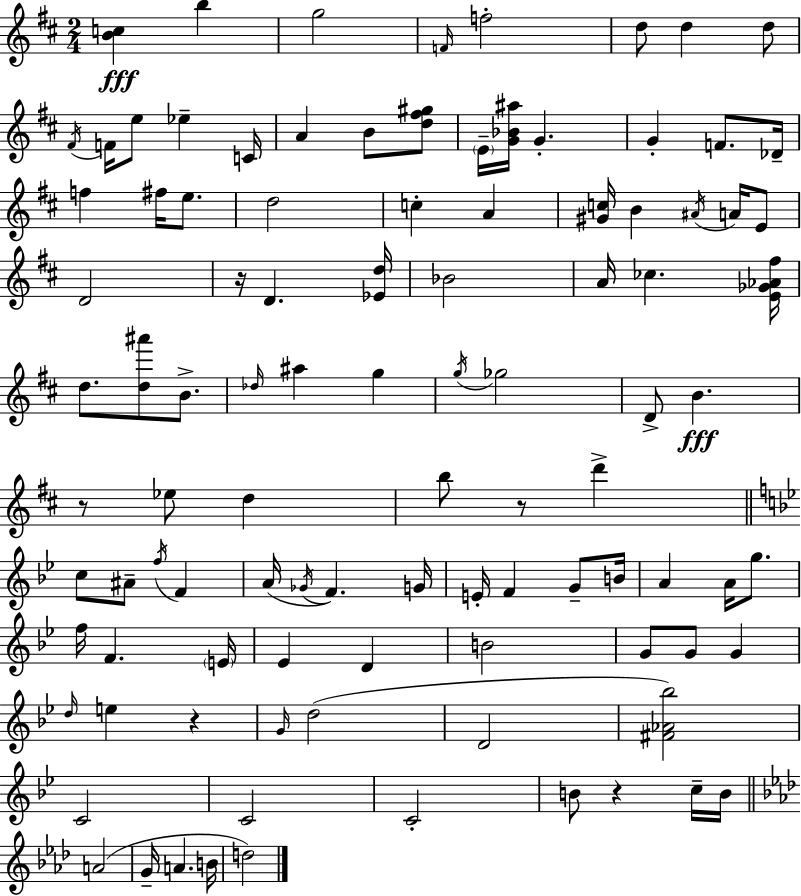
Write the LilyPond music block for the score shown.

{
  \clef treble
  \numericTimeSignature
  \time 2/4
  \key d \major
  <b' c''>4\fff b''4 | g''2 | \grace { f'16 } f''2-. | d''8 d''4 d''8 | \break \acciaccatura { fis'16 } f'16 e''8 ees''4-- c'16 | a'4 b'8 <d'' fis'' gis''>8 | \parenthesize e'16-- <g' bes' ais''>16 g'4.-. | g'4-. f'8. des'16-- | \break f''4 fis''16 e''8. | d''2 | c''4-. a'4 | <gis' c''>16 b'4 \acciaccatura { ais'16 } a'16 e'8 | \break d'2 | r16 d'4. <ees' d''>16 | bes'2 | a'16 ces''4. <e' ges' aes' fis''>16 | \break d''8. <d'' ais'''>8 b'8.-> | \grace { des''16 } ais''4 g''4 | \acciaccatura { g''16 } ges''2 | d'8-> b'4.\fff | \break r8 ees''8 d''4 | b''8 r8 d'''4-> | \bar "||" \break \key bes \major c''8 ais'8-- \acciaccatura { f''16 } f'4 | a'16( \acciaccatura { ges'16 } f'4.) g'16 | e'16-. f'4 g'8-- b'16 | a'4 a'16 g''8. | \break f''16 f'4. \parenthesize e'16 | ees'4 d'4 | b'2 | g'8 g'8 g'4 | \break \grace { d''16 } e''4 r4 | \grace { g'16 } d''2( | d'2 | <fis' aes' bes''>2) | \break c'2 | c'2 | c'2-. | b'8 r4 c''16-- b'16 | \break \bar "||" \break \key aes \major a'2( | g'16-- a'4. b'16 | d''2) | \bar "|."
}